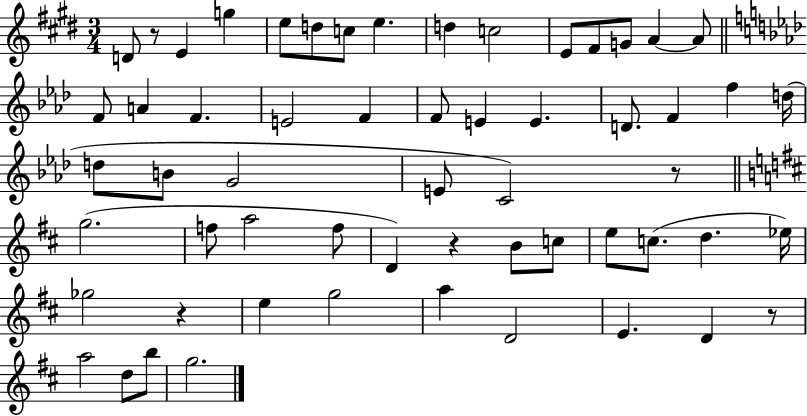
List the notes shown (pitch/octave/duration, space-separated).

D4/e R/e E4/q G5/q E5/e D5/e C5/e E5/q. D5/q C5/h E4/e F#4/e G4/e A4/q A4/e F4/e A4/q F4/q. E4/h F4/q F4/e E4/q E4/q. D4/e. F4/q F5/q D5/s D5/e B4/e G4/h E4/e C4/h R/e G5/h. F5/e A5/h F5/e D4/q R/q B4/e C5/e E5/e C5/e. D5/q. Eb5/s Gb5/h R/q E5/q G5/h A5/q D4/h E4/q. D4/q R/e A5/h D5/e B5/e G5/h.